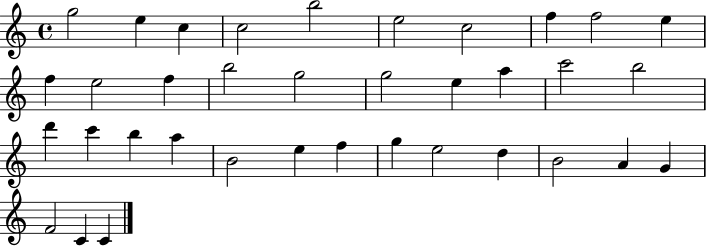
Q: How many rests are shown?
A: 0